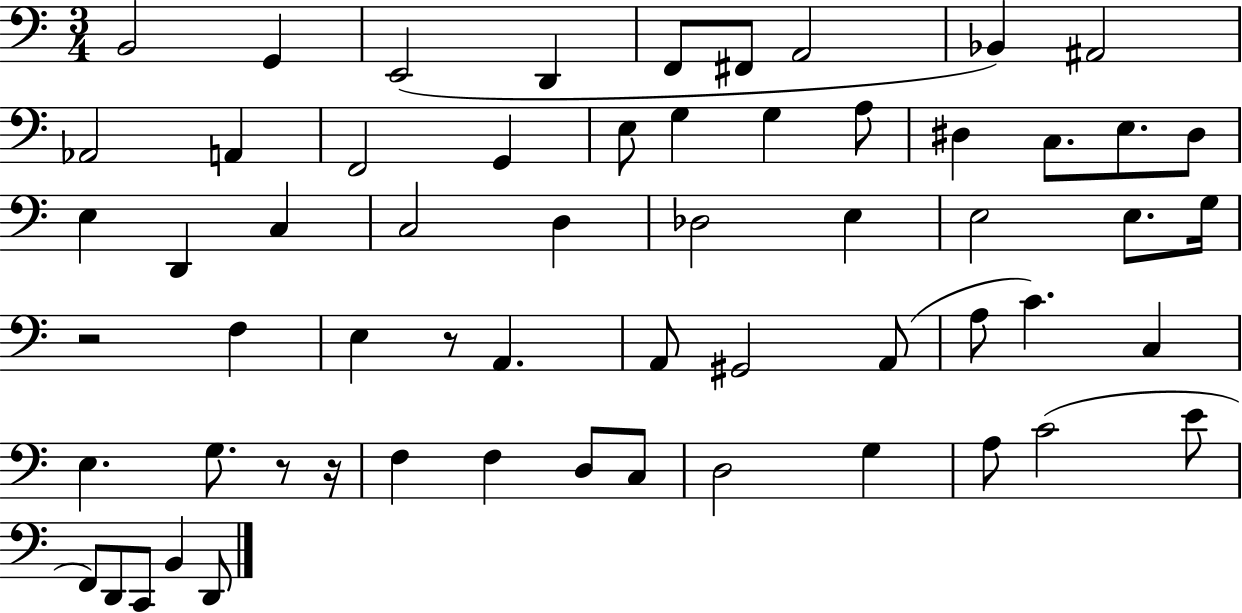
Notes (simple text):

B2/h G2/q E2/h D2/q F2/e F#2/e A2/h Bb2/q A#2/h Ab2/h A2/q F2/h G2/q E3/e G3/q G3/q A3/e D#3/q C3/e. E3/e. D#3/e E3/q D2/q C3/q C3/h D3/q Db3/h E3/q E3/h E3/e. G3/s R/h F3/q E3/q R/e A2/q. A2/e G#2/h A2/e A3/e C4/q. C3/q E3/q. G3/e. R/e R/s F3/q F3/q D3/e C3/e D3/h G3/q A3/e C4/h E4/e F2/e D2/e C2/e B2/q D2/e